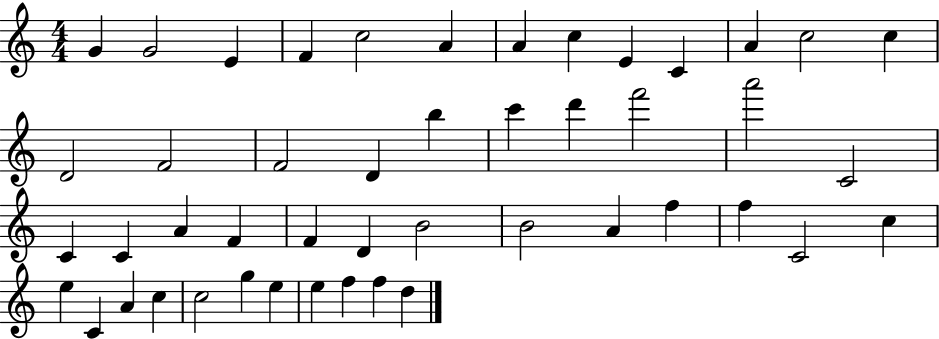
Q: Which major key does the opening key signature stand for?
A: C major